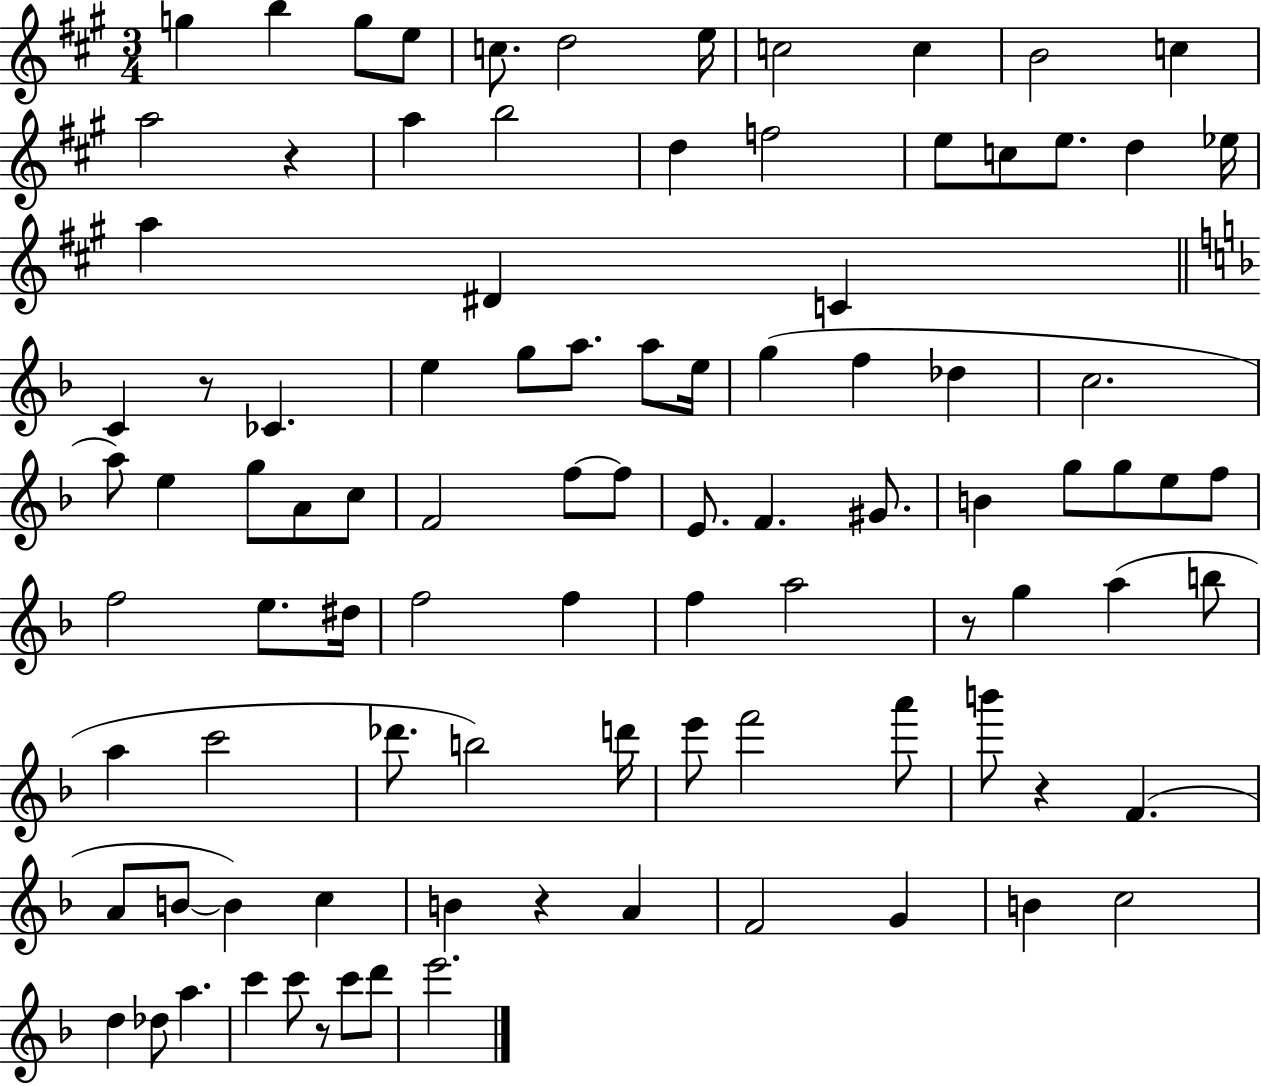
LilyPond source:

{
  \clef treble
  \numericTimeSignature
  \time 3/4
  \key a \major
  g''4 b''4 g''8 e''8 | c''8. d''2 e''16 | c''2 c''4 | b'2 c''4 | \break a''2 r4 | a''4 b''2 | d''4 f''2 | e''8 c''8 e''8. d''4 ees''16 | \break a''4 dis'4 c'4 | \bar "||" \break \key f \major c'4 r8 ces'4. | e''4 g''8 a''8. a''8 e''16 | g''4( f''4 des''4 | c''2. | \break a''8) e''4 g''8 a'8 c''8 | f'2 f''8~ f''8 | e'8. f'4. gis'8. | b'4 g''8 g''8 e''8 f''8 | \break f''2 e''8. dis''16 | f''2 f''4 | f''4 a''2 | r8 g''4 a''4( b''8 | \break a''4 c'''2 | des'''8. b''2) d'''16 | e'''8 f'''2 a'''8 | b'''8 r4 f'4.( | \break a'8 b'8~ b'4) c''4 | b'4 r4 a'4 | f'2 g'4 | b'4 c''2 | \break d''4 des''8 a''4. | c'''4 c'''8 r8 c'''8 d'''8 | e'''2. | \bar "|."
}